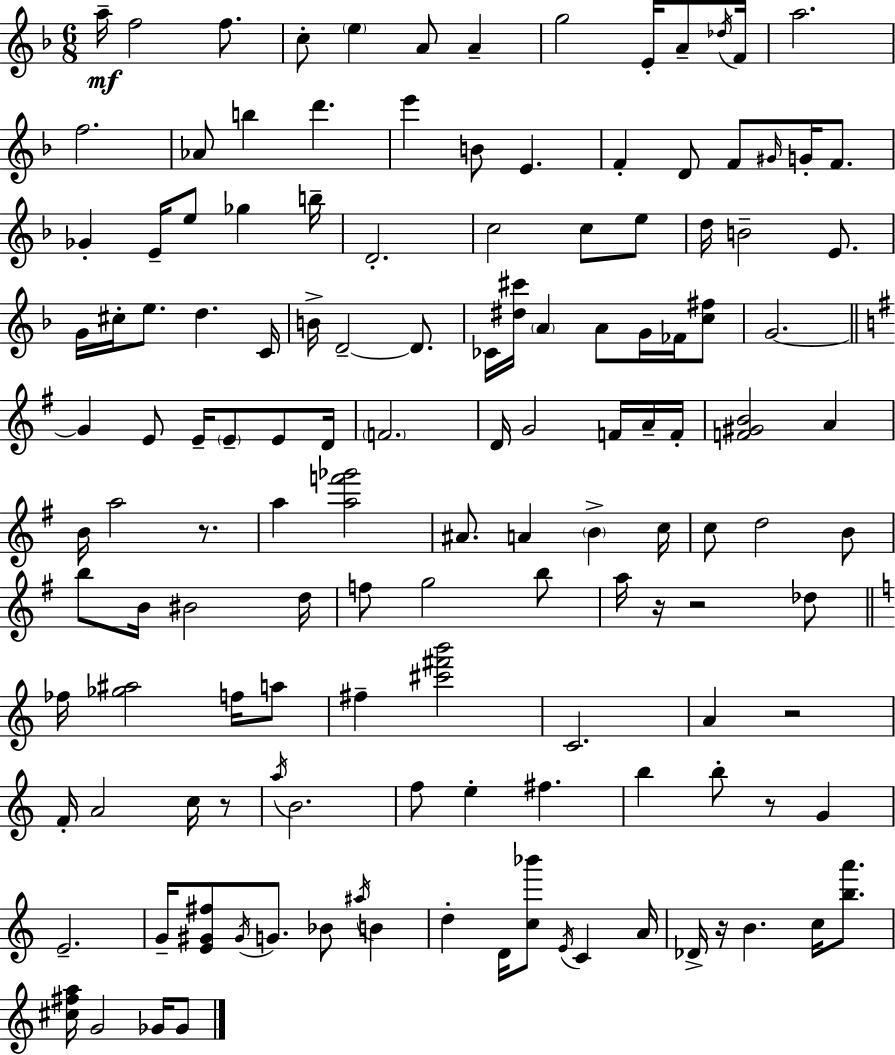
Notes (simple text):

A5/s F5/h F5/e. C5/e E5/q A4/e A4/q G5/h E4/s A4/e {Db5/s} F4/s A5/h. F5/h. Ab4/e B5/q D6/q. E6/q B4/e E4/q. F4/q D4/e F4/e {G#4/s} G4/s F4/e. Gb4/q E4/s E5/e Gb5/q B5/s D4/h. C5/h C5/e E5/e D5/s B4/h E4/e. G4/s C#5/s E5/e. D5/q. C4/s B4/s D4/h D4/e. Cb4/s [D#5,C#6]/s A4/q A4/e G4/s Fb4/s [C5,F#5]/e G4/h. G4/q E4/e E4/s E4/e E4/e D4/s F4/h. D4/s G4/h F4/s A4/s F4/s [F4,G#4,B4]/h A4/q B4/s A5/h R/e. A5/q [A5,F6,Gb6]/h A#4/e. A4/q B4/q C5/s C5/e D5/h B4/e B5/e B4/s B#4/h D5/s F5/e G5/h B5/e A5/s R/s R/h Db5/e Fb5/s [Gb5,A#5]/h F5/s A5/e F#5/q [C#6,F#6,B6]/h C4/h. A4/q R/h F4/s A4/h C5/s R/e {A5/s} B4/h. F5/e E5/q F#5/q. B5/q B5/e R/e G4/q E4/h. G4/s [E4,G#4,F#5]/e {G#4/s} G4/e. Bb4/e {A#5/s} B4/q D5/q D4/s [C5,Bb6]/e {E4/s} C4/q A4/s Db4/s R/s B4/q. C5/s [B5,A6]/e. [C#5,F#5,A5]/s G4/h Gb4/s Gb4/e